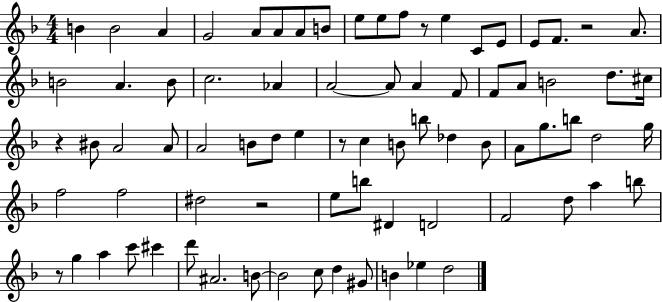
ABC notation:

X:1
T:
M:4/4
L:1/8
K:F
=B2 =B4 A2 | G4 A A A =B | e e f z e2 C E | E F3/2 z4 A3/2 |
=B4 A3 =B | c6 _A2 | A4- A A2 F | F A =B4 d3/2 ^c/2 |
z2 ^B A4 A | A4 =B d e2 | z c2 =B =b _d2 =B | A g3/2 =b d4 g/2 |
f4 f4 | ^d4 z4 | e =b ^D2 =D4 | F4 d a2 =b |
z g2 a2 c' ^c'2 | d' ^A6 =B- | =B4 c d2 ^G | =B2 _e2 d4 |]